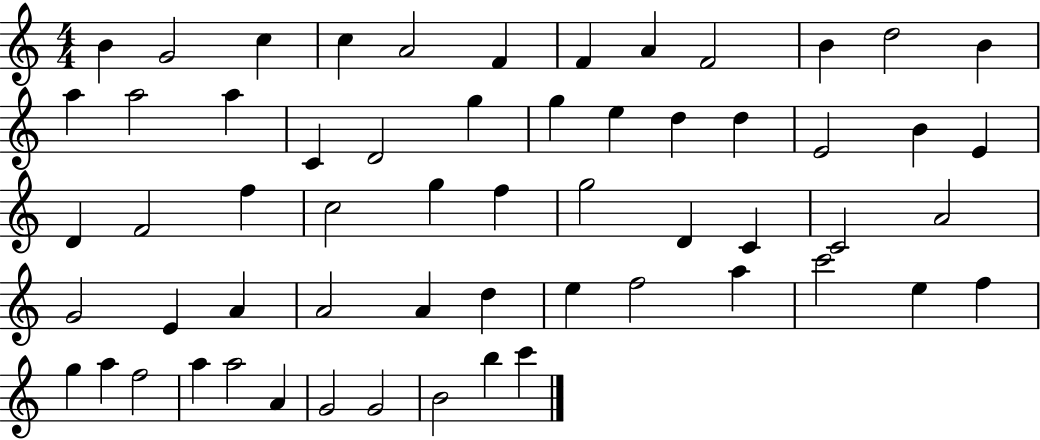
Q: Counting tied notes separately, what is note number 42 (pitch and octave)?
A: D5